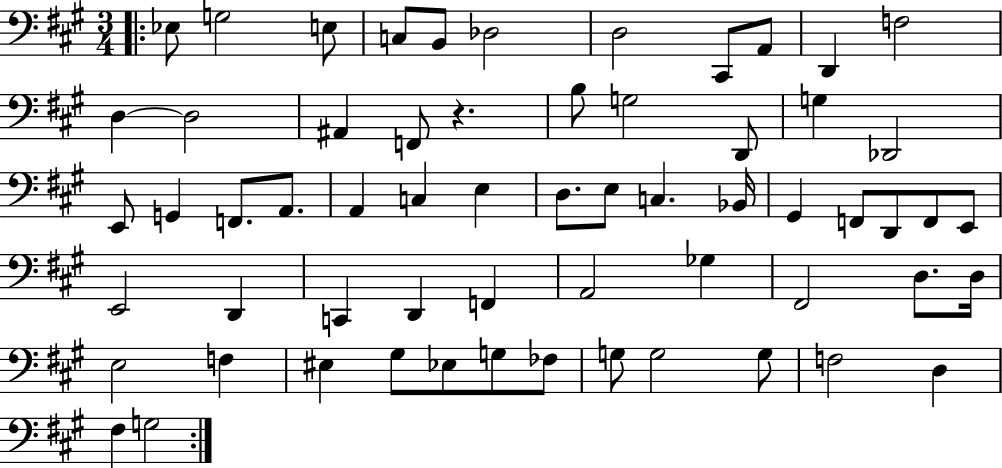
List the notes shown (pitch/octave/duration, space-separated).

Eb3/e G3/h E3/e C3/e B2/e Db3/h D3/h C#2/e A2/e D2/q F3/h D3/q D3/h A#2/q F2/e R/q. B3/e G3/h D2/e G3/q Db2/h E2/e G2/q F2/e. A2/e. A2/q C3/q E3/q D3/e. E3/e C3/q. Bb2/s G#2/q F2/e D2/e F2/e E2/e E2/h D2/q C2/q D2/q F2/q A2/h Gb3/q F#2/h D3/e. D3/s E3/h F3/q E#3/q G#3/e Eb3/e G3/e Fb3/e G3/e G3/h G3/e F3/h D3/q F#3/q G3/h